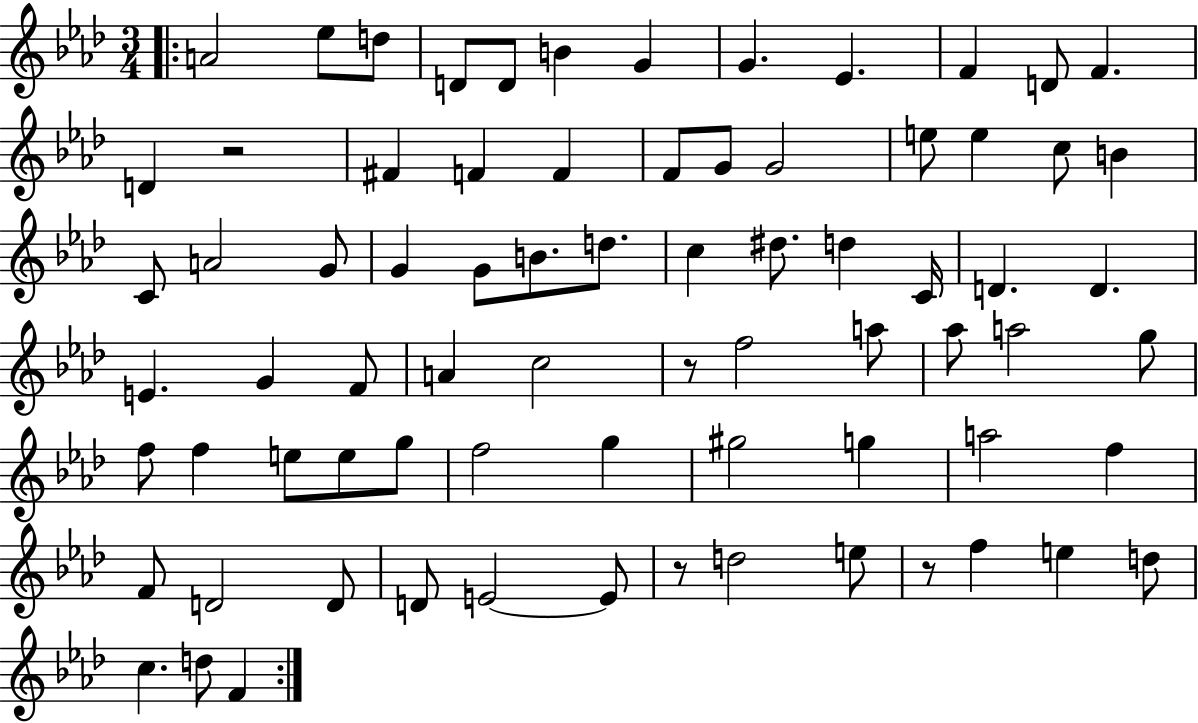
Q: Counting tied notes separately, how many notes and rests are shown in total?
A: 75